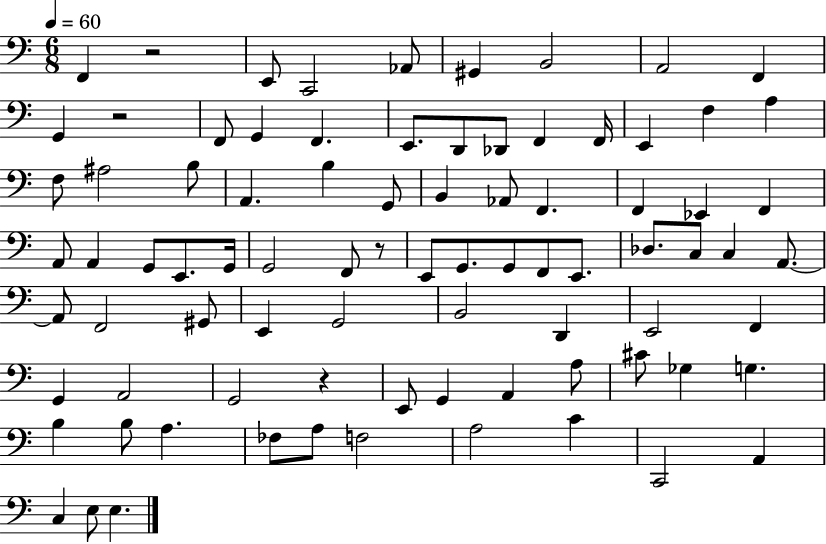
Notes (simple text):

F2/q R/h E2/e C2/h Ab2/e G#2/q B2/h A2/h F2/q G2/q R/h F2/e G2/q F2/q. E2/e. D2/e Db2/e F2/q F2/s E2/q F3/q A3/q F3/e A#3/h B3/e A2/q. B3/q G2/e B2/q Ab2/e F2/q. F2/q Eb2/q F2/q A2/e A2/q G2/e E2/e. G2/s G2/h F2/e R/e E2/e G2/e. G2/e F2/e E2/e. Db3/e. C3/e C3/q A2/e. A2/e F2/h G#2/e E2/q G2/h B2/h D2/q E2/h F2/q G2/q A2/h G2/h R/q E2/e G2/q A2/q A3/e C#4/e Gb3/q G3/q. B3/q B3/e A3/q. Fb3/e A3/e F3/h A3/h C4/q C2/h A2/q C3/q E3/e E3/q.